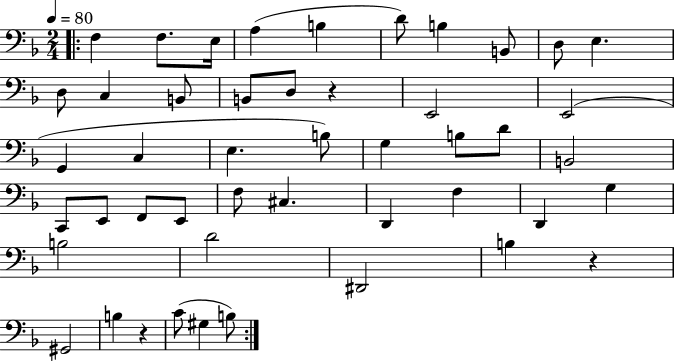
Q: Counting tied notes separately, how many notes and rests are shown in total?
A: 47